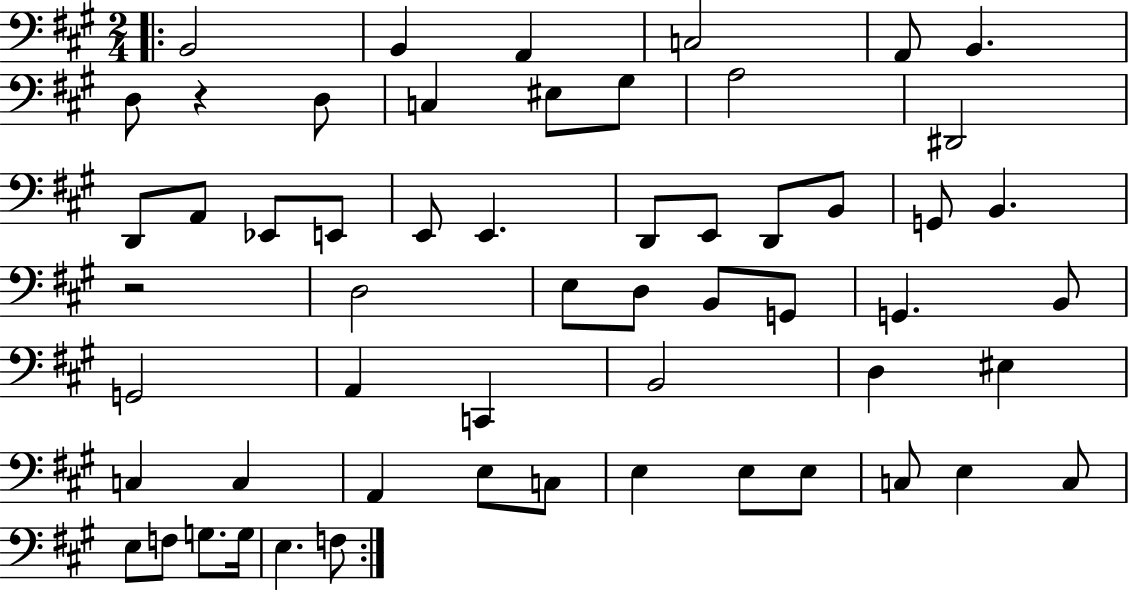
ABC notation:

X:1
T:
M:2/4
L:1/8
K:A clef=bass
|: B,,4 | B,,2 A,,2 | =C,4 | A,, B,,3 |
D, z2 D, | =C,2 ^E, G, | A,4 | ^D,,4 |
D,, A,, _E,, =E,, | E,, E,,3 | D,, E,, D,, B,, | =G,, B,,3 |
z4 | D,4 | E, D, B,, =G,, | =G,,3 B,, |
=G,,4 | A,,2 =C,,2 | B,,4 | D,2 ^E,2 |
=C,2 =C,2 | A,,2 E, =C, | E,2 E, E, | =C, E,2 =C, |
E, =F, =G,3/2 =G,/2 | E,3 =F, :|